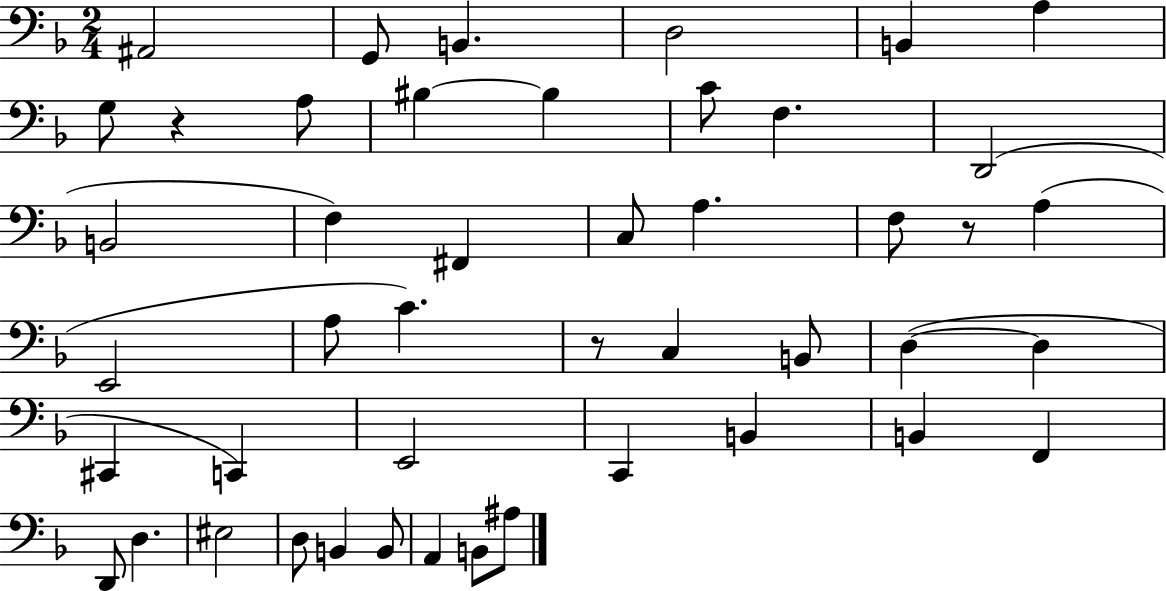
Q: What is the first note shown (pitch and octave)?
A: A#2